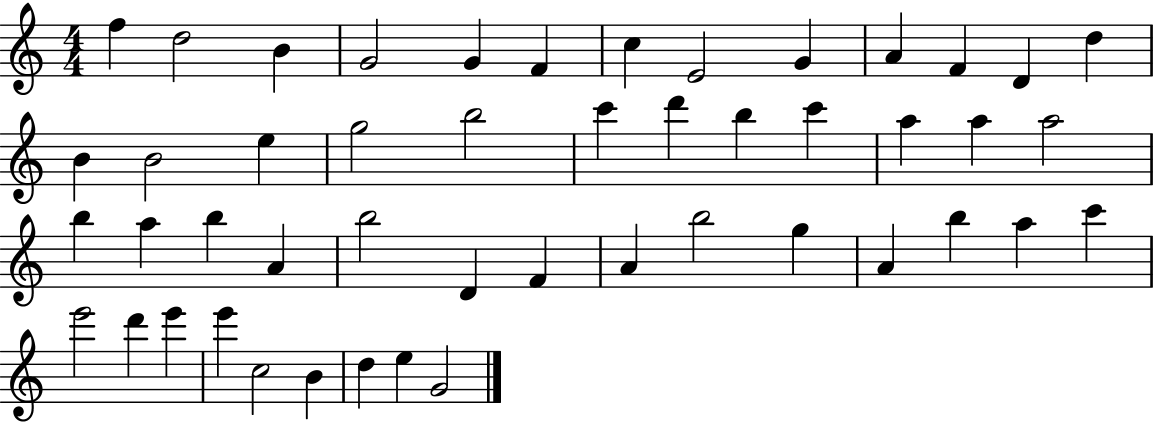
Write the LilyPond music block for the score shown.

{
  \clef treble
  \numericTimeSignature
  \time 4/4
  \key c \major
  f''4 d''2 b'4 | g'2 g'4 f'4 | c''4 e'2 g'4 | a'4 f'4 d'4 d''4 | \break b'4 b'2 e''4 | g''2 b''2 | c'''4 d'''4 b''4 c'''4 | a''4 a''4 a''2 | \break b''4 a''4 b''4 a'4 | b''2 d'4 f'4 | a'4 b''2 g''4 | a'4 b''4 a''4 c'''4 | \break e'''2 d'''4 e'''4 | e'''4 c''2 b'4 | d''4 e''4 g'2 | \bar "|."
}